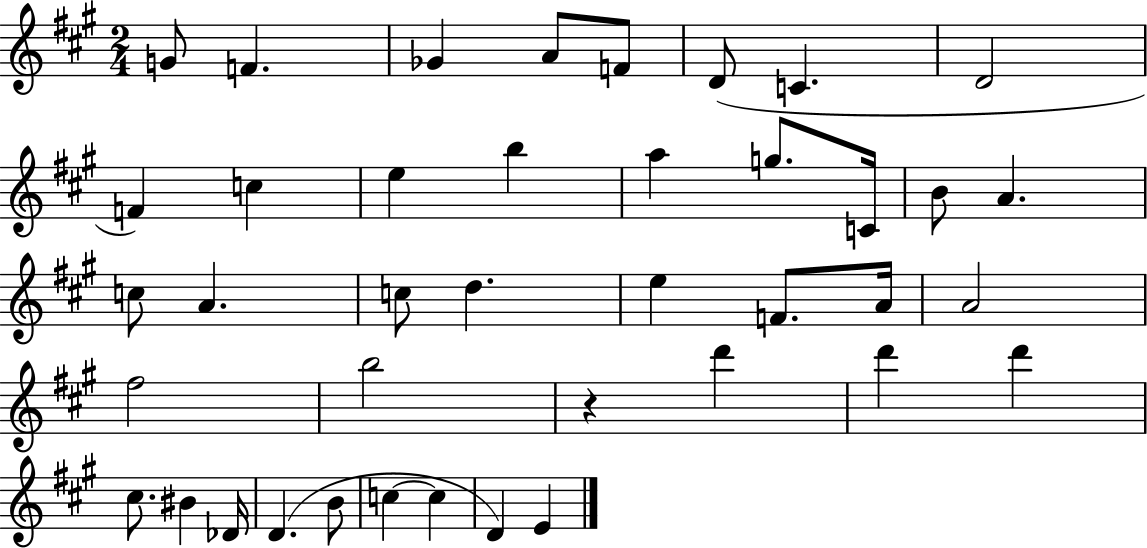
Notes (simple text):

G4/e F4/q. Gb4/q A4/e F4/e D4/e C4/q. D4/h F4/q C5/q E5/q B5/q A5/q G5/e. C4/s B4/e A4/q. C5/e A4/q. C5/e D5/q. E5/q F4/e. A4/s A4/h F#5/h B5/h R/q D6/q D6/q D6/q C#5/e. B#4/q Db4/s D4/q. B4/e C5/q C5/q D4/q E4/q